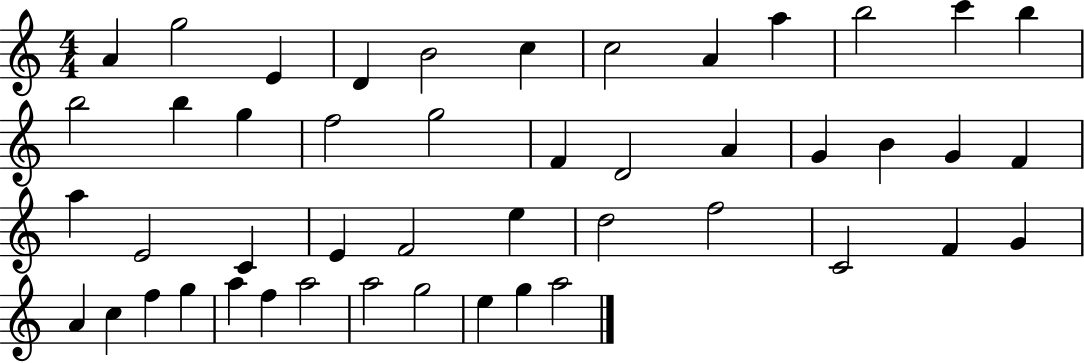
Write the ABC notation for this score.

X:1
T:
M:4/4
L:1/8
K:C
A2 g4 E2 | D2 B4 c2 | c4 A2 a2 | b4 c'2 b2 |
b4 b2 g2 | f4 g4 | F2 D4 A2 | G2 B2 G2 F2 |
a2 E4 C2 | E2 F4 e2 | d4 f4 | C4 F2 G2 |
A2 c2 f2 g2 | a2 f2 a4 | a4 g4 | e2 g2 a4 |]